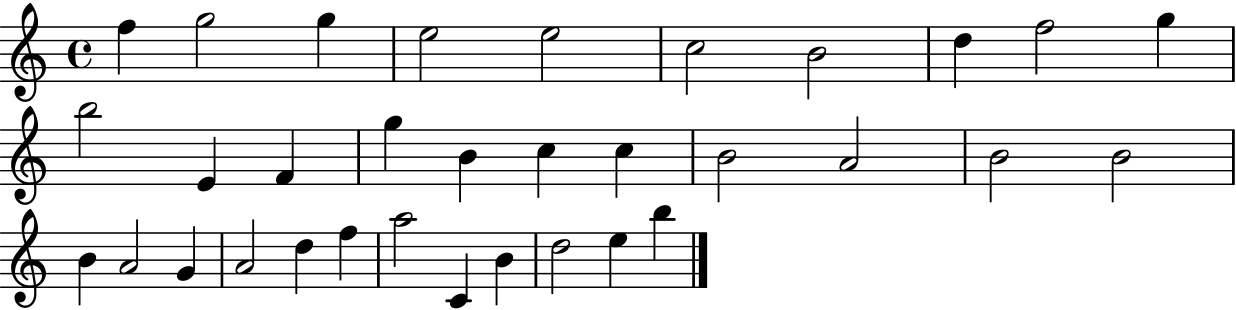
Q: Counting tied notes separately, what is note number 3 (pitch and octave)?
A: G5